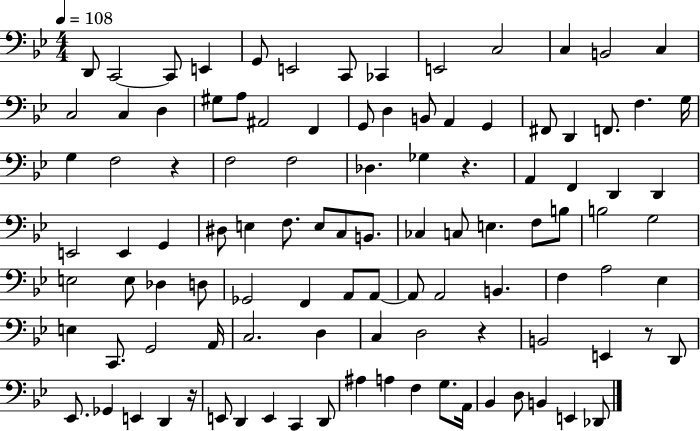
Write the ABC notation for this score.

X:1
T:
M:4/4
L:1/8
Q:1/4=108
K:Bb clef=bass
D,, C,,4- C,, =E,,2 | G,, =E,,4 C,, _C,,2 | =E,,4 C,4 | C,2 =B,,4 C,2 |
C,4 C,2 D,2 | ^G, A, ^A,,4 F,,2 | G,, D,2 =B,, A,,2 G,,2 | ^F,, D,,2 =F,,3/2 =F,3 G,/2 |
G,2 F,4 z2 | F,4 F,4 | _D,3 _G,2 z3 | A,,2 F,,2 D,,2 D,,2 |
=E,,4 =E,,2 G,,2 | ^D, =E,2 F,3/2 =E, C, =B,,3/2 | _C,2 =C, =E,3 F, =B, | =B,4 G,4 |
=E,4 =E, _D,2 =D, | _G,,4 F,,2 A,, A,,- | A,, A,,4 =B,,3 | F,2 A,4 E,2 |
=E,2 C,,3/2 G,,4 A,,/2 | C,6 D,2 | C,2 D,4 z2 | =B,,4 =E,,2 z D,, |
E,,3/2 _G,,2 =E,,2 D,,2 z/2 | =E,, D,,2 =E,,2 C,,2 D,, | ^A,2 =A,2 F,2 G,3/2 =A,,/2 | B,,2 D, =B,,2 =E,,2 _D,, |]